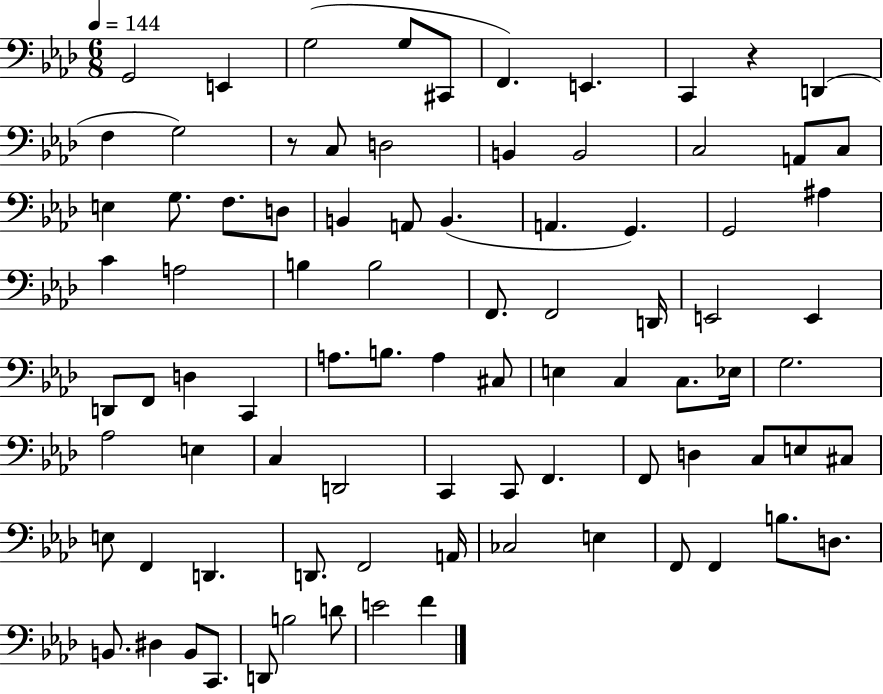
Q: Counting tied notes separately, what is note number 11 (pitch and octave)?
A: G3